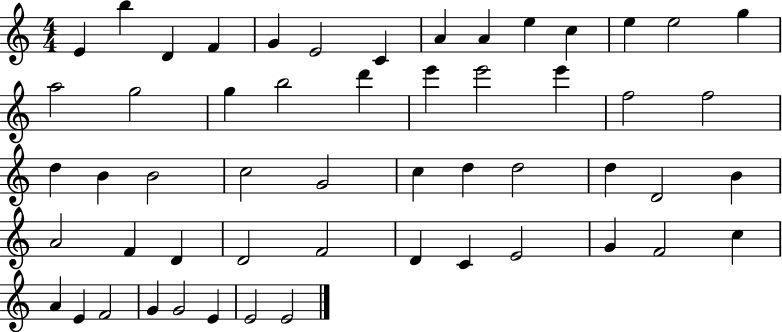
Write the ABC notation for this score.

X:1
T:
M:4/4
L:1/8
K:C
E2 b2 D2 F2 | G2 E4 C2 | A2 A2 e2 c2 | e2 e4 g2 |
a4 g4 | g2 b4 d'2 | e'2 e'4 e'2 | f4 f4 |
d2 B2 B4 | c4 G4 | c2 d2 d4 | d2 D4 B2 |
A4 F2 D2 | D4 F4 | D2 C2 E4 | G2 F4 c2 |
A2 E2 F4 | G2 G4 E2 | E4 E4 |]